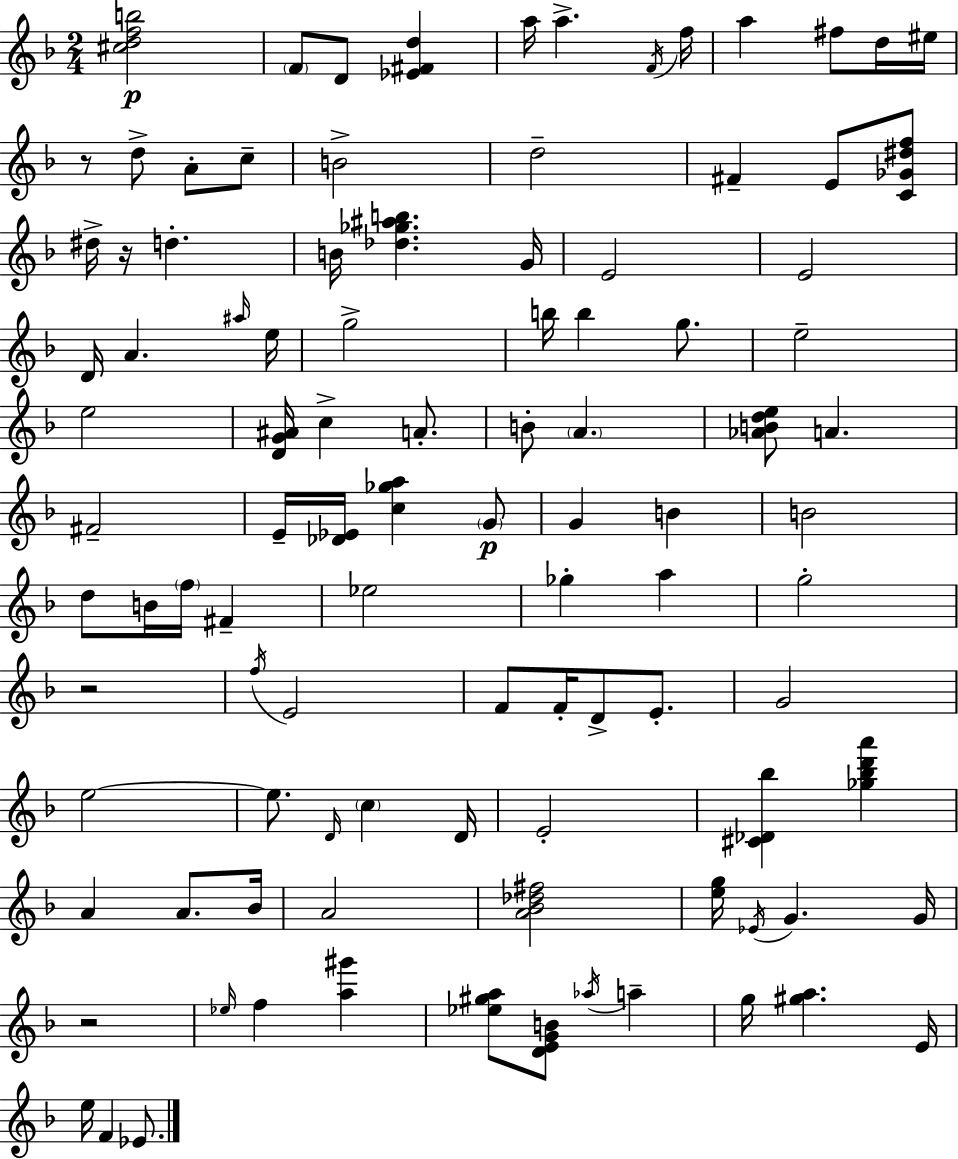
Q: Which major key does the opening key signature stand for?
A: F major